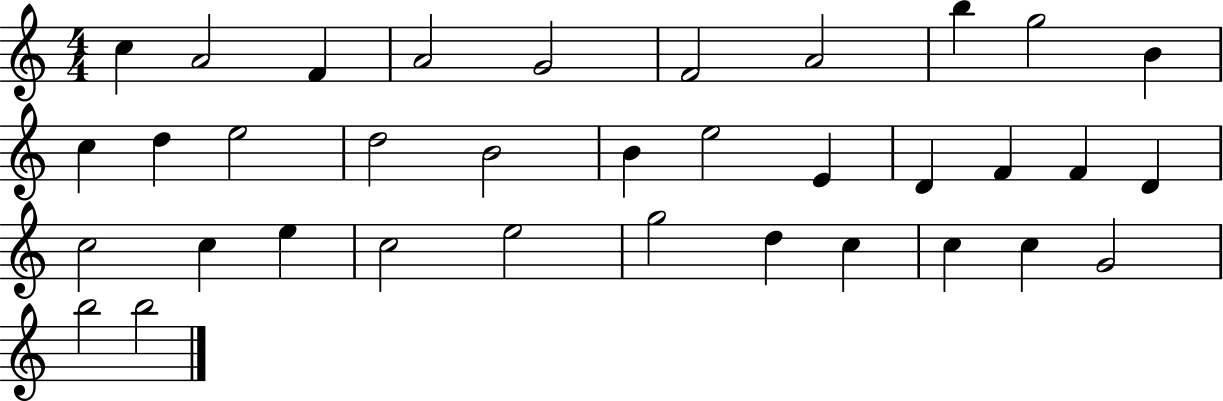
C5/q A4/h F4/q A4/h G4/h F4/h A4/h B5/q G5/h B4/q C5/q D5/q E5/h D5/h B4/h B4/q E5/h E4/q D4/q F4/q F4/q D4/q C5/h C5/q E5/q C5/h E5/h G5/h D5/q C5/q C5/q C5/q G4/h B5/h B5/h